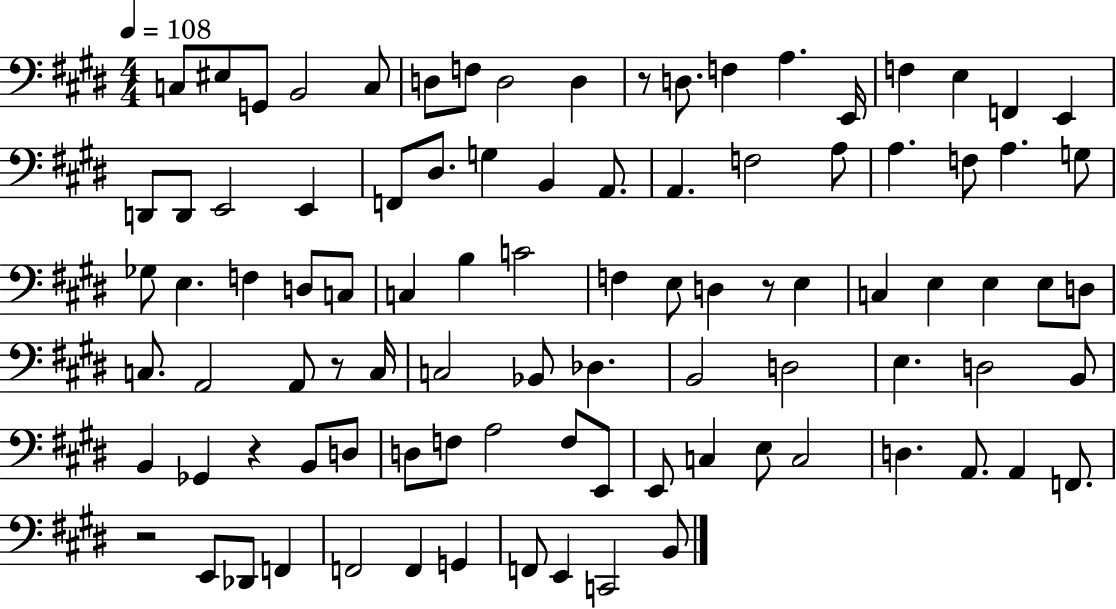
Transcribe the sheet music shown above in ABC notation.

X:1
T:
M:4/4
L:1/8
Q:1/4=108
K:E clef=bass
=C, ^E, =G,, B,,4 =C, | =D, =F, =D,4 =D,2 | z =D,3/2 =F,2 A,3 E,,/2 | =F,2 E,2 =F,,2 E,,2 |
=D,, =D,, E,,4 E,,2 | =F,, D,3/2 =G,2 B,,2 A,,3/2 | A,,3 =F,4 A, | A,3 =F, A,3 =G, |
_G, E,3 =F,2 =D, =C, | =C,2 B,2 =C4 | =F,2 E, =D,2 z E,2 | =C,2 E,2 E,2 E, =D, |
=C,3/2 A,,4 A,, z =C,/2 | =C,4 _B,, _D,3 | B,,4 =D,4 | E,3 =D,4 B,, |
B,,2 _G,,2 z2 B,, =D, | =D, =F, A,4 =F, E,, | E,, =C,2 E, =C,4 | =D,3 A,,3/2 A,,2 =F,,3/2 |
z4 E,, _D,, =F,,2 | =F,,4 =F,,2 =G,,2 | =F,, E,,2 =C,,4 B,, |]